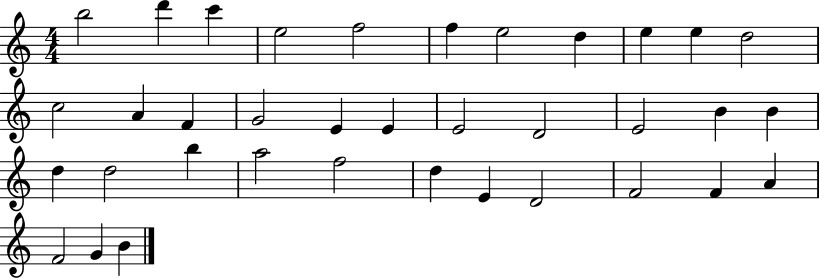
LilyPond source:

{
  \clef treble
  \numericTimeSignature
  \time 4/4
  \key c \major
  b''2 d'''4 c'''4 | e''2 f''2 | f''4 e''2 d''4 | e''4 e''4 d''2 | \break c''2 a'4 f'4 | g'2 e'4 e'4 | e'2 d'2 | e'2 b'4 b'4 | \break d''4 d''2 b''4 | a''2 f''2 | d''4 e'4 d'2 | f'2 f'4 a'4 | \break f'2 g'4 b'4 | \bar "|."
}